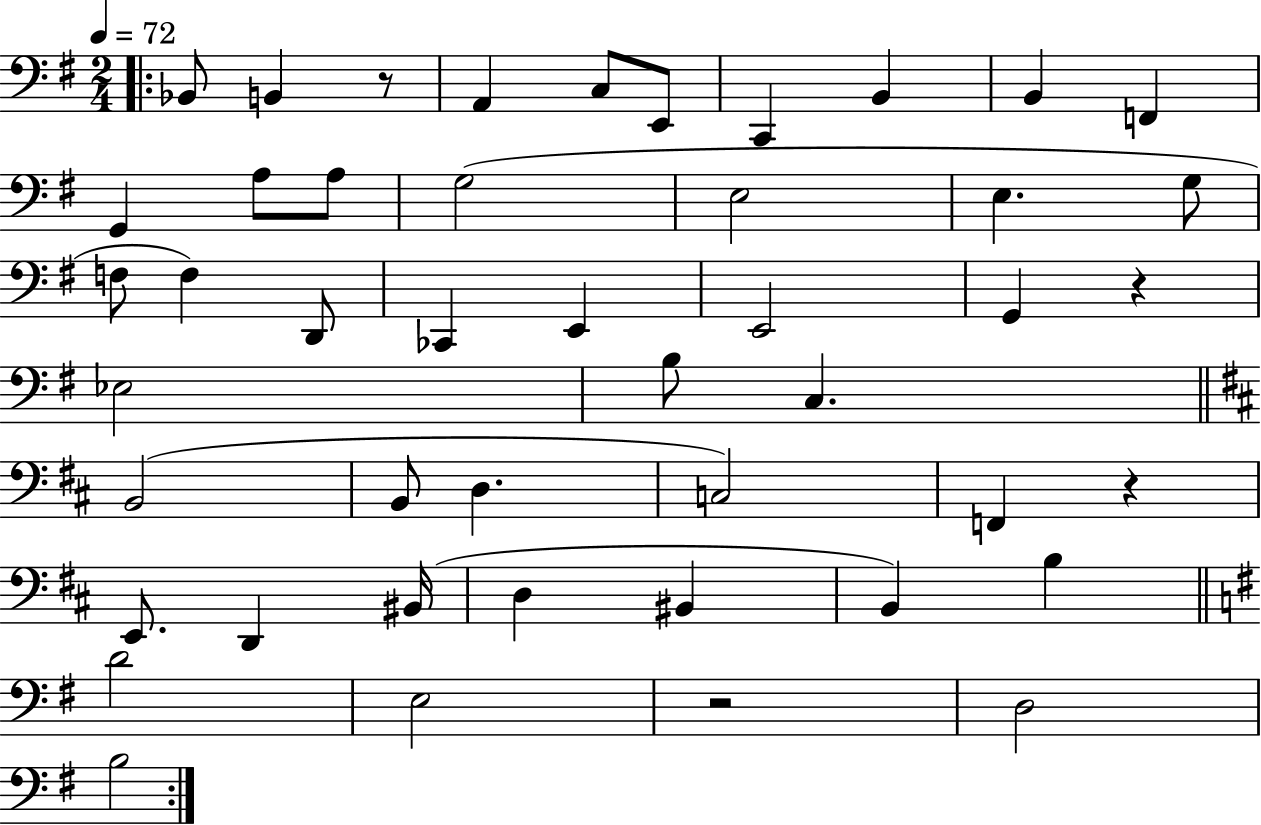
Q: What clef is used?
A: bass